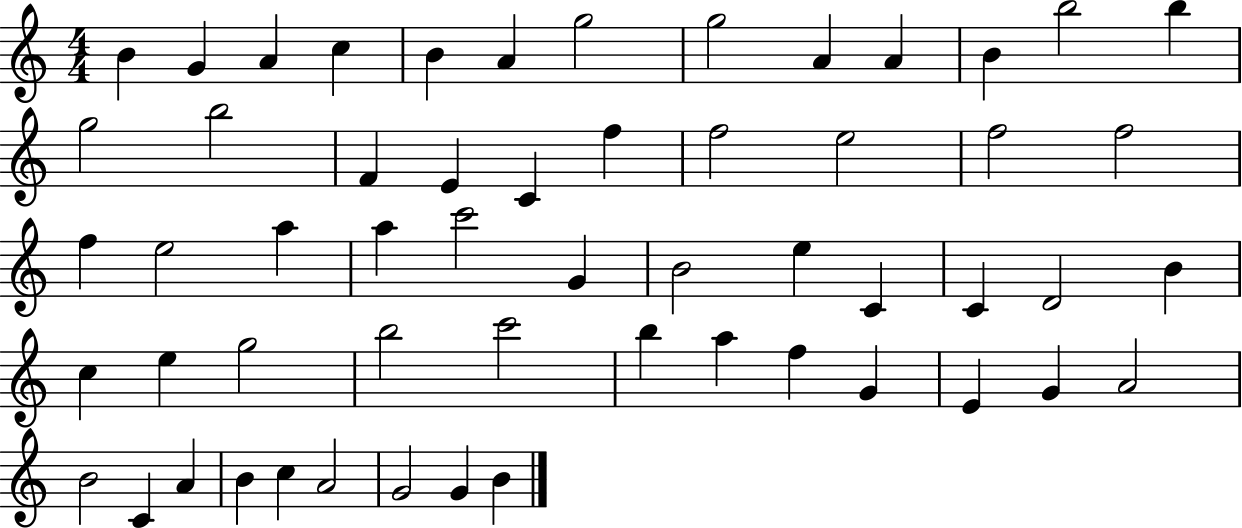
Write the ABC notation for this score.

X:1
T:
M:4/4
L:1/8
K:C
B2 G2 A2 c2 | B2 A2 g4 | g4 A2 A2 | B2 b4 b2 |
g4 b4 | F2 E2 C2 f2 | f4 e4 | f4 f4 |
f2 e4 a2 | a2 c'4 G2 | B4 e2 C2 | C2 D4 B2 |
c2 e2 g4 | b4 c'4 | b2 a2 f2 G2 | E2 G2 A4 |
B4 C2 A2 | B2 c2 A4 | G4 G2 B2 |]